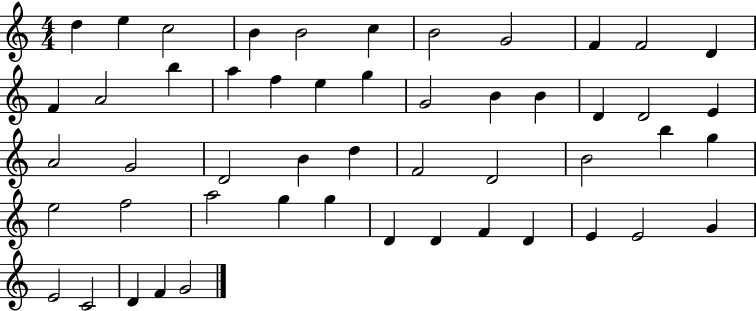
D5/q E5/q C5/h B4/q B4/h C5/q B4/h G4/h F4/q F4/h D4/q F4/q A4/h B5/q A5/q F5/q E5/q G5/q G4/h B4/q B4/q D4/q D4/h E4/q A4/h G4/h D4/h B4/q D5/q F4/h D4/h B4/h B5/q G5/q E5/h F5/h A5/h G5/q G5/q D4/q D4/q F4/q D4/q E4/q E4/h G4/q E4/h C4/h D4/q F4/q G4/h